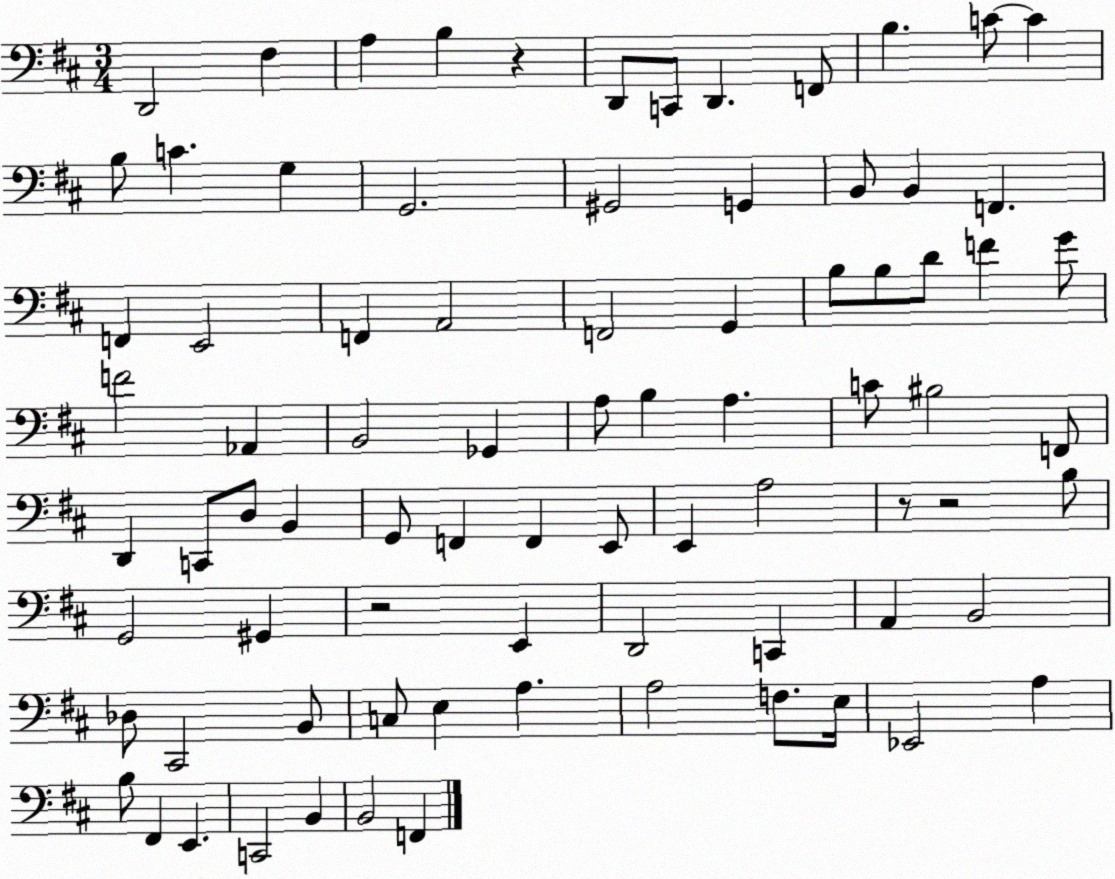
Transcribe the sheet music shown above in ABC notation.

X:1
T:
M:3/4
L:1/8
K:D clef=bass
D,,4 F,2 | A,2 B,2 z2 | D,, =C,, D,,3 =F,, | B,3 =C- =C2 |
B, =C3 G,2 | G,,6 | ^G,,4 =G,,2 | B,, B,,2 =F,,3 |
=F,,2 E,,4 | =F,,2 A,,4 | =F,,4 G,,2 | B, B, D =F2 G |
=F4 _A,,2 | B,,4 _G,,2 | A, B,2 A,3 | =C ^B,4 =F,, |
D,,2 =C,, D, B,,2 | G,, =F,,2 =F,,2 E,, | E,,2 A,4 | z z4 B, |
G,,4 ^G,,2 | z4 E,,2 | D,,4 =C,,2 | A,,2 B,,4 |
_D, C,,4 B,, | =C, E,2 A,3 | A,4 =F,3/2 E,/2 | _E,,4 A,2 |
B, F,,2 E,,3 | =C,,4 B,,2 | B,,4 =F,,2 |]